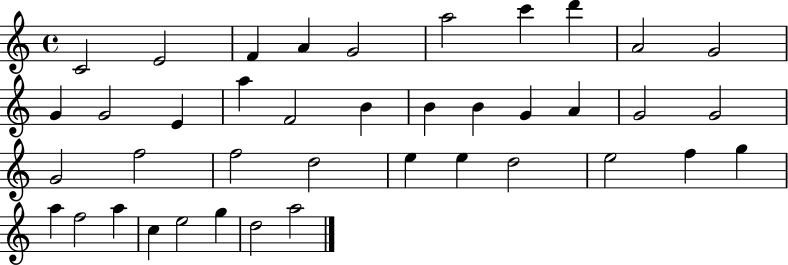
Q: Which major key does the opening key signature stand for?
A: C major